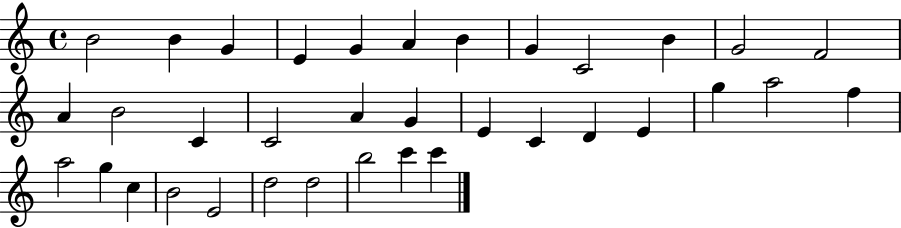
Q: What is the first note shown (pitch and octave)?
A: B4